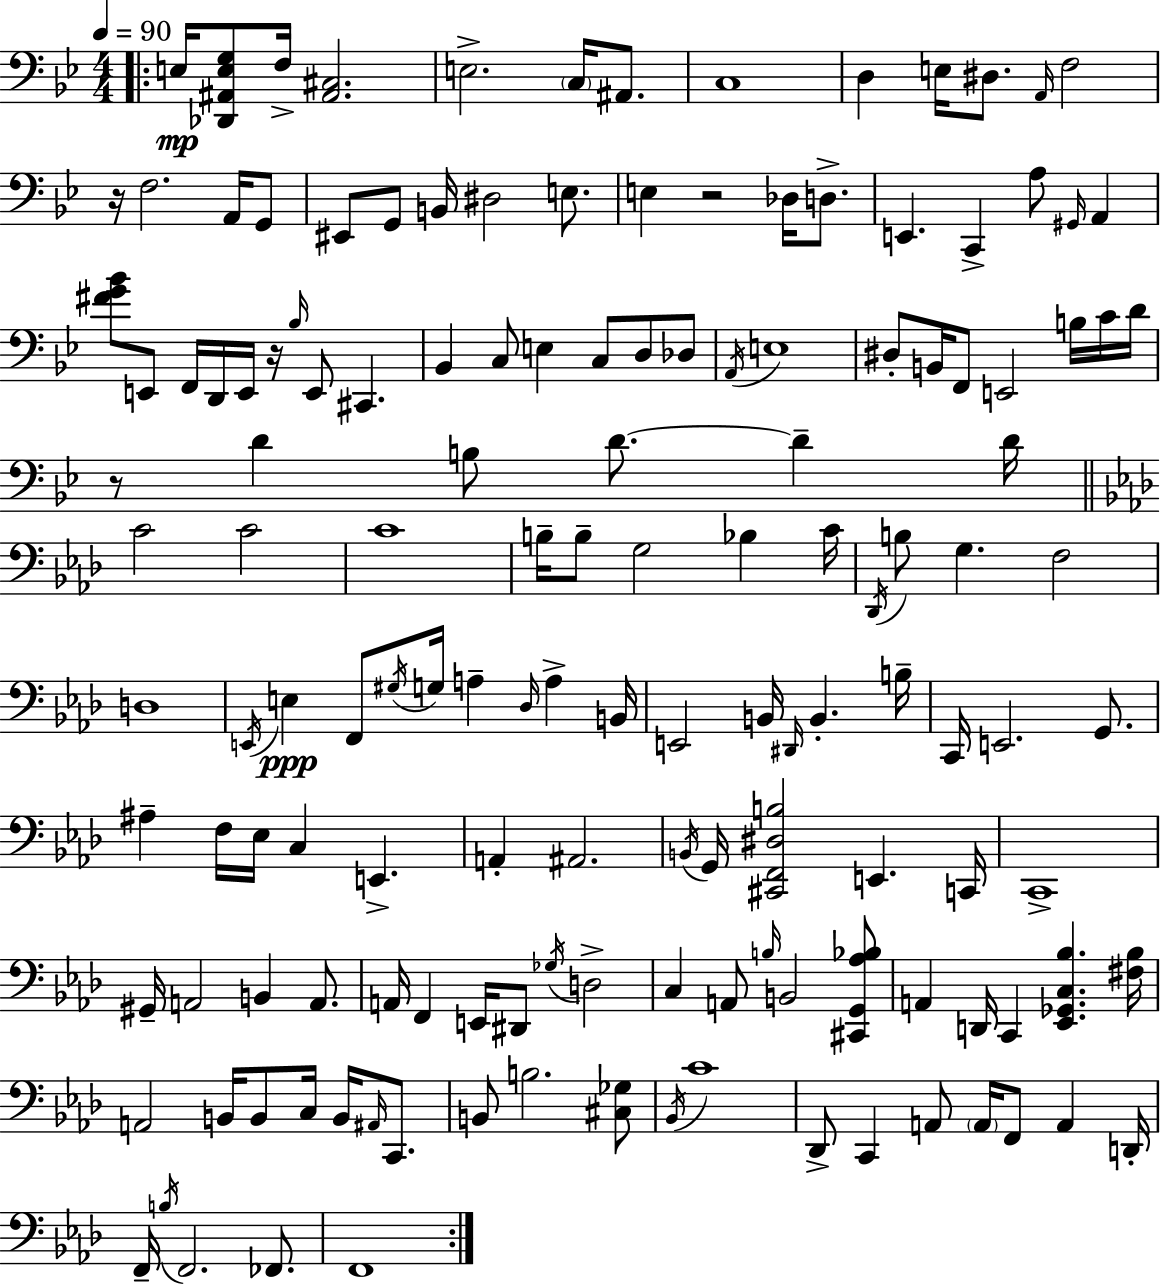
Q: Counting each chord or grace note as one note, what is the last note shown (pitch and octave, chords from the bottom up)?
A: F2